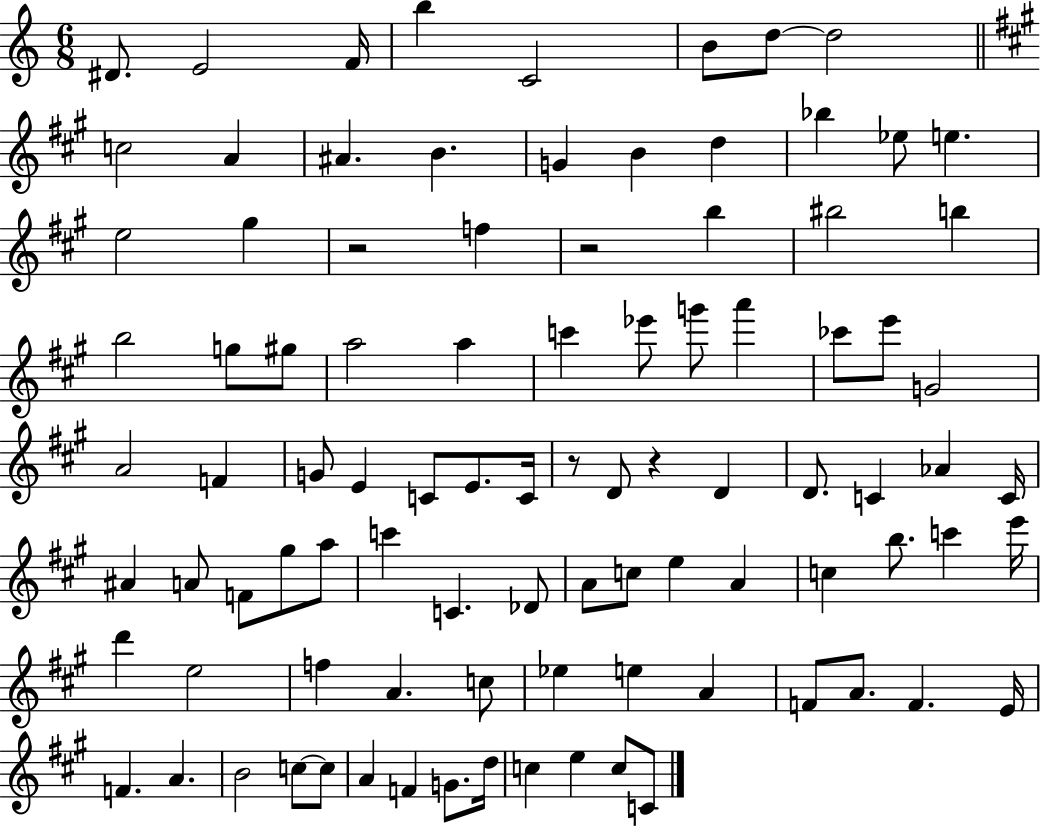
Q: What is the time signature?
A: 6/8